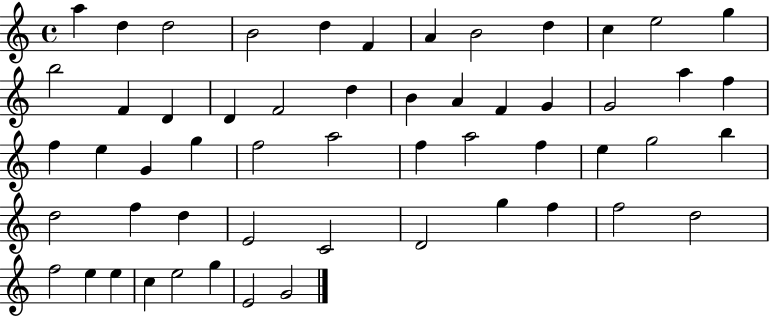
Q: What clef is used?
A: treble